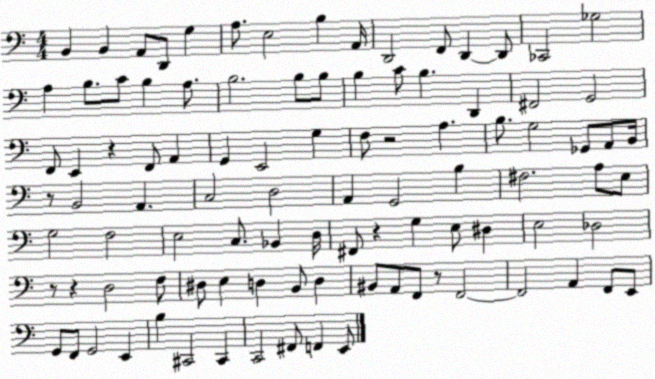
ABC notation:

X:1
T:
M:4/4
L:1/8
K:C clef=bass
B,,2 B,,2 A,, D,, G,2 | A,3/2 E,4 B,2 A,,/2 | D,,4 F,, D,,2- D,, | _C,,4 _G,4 |
A,2 B,3/2 C B,2 A,3/2 | B,6 B, B, | B,2 C B,3 D,,2 | ^F,,4 G,,4 |
F,, E,,2 z2 F,, A,,2 | G,,2 E,,4 G,2 | F, z4 A,3 | B,3/2 G,4 _G,, A,, B,,/2 |
z B,,4 A,,3 | C,4 D,4 | A,,2 G,,4 B,2 | ^F,6 A, E, |
G,4 F,4 | E,4 C,3/2 _B,,2 D,/2 | ^F,, z2 G,2 E, ^D,2 | E,4 _D,4 |
z z2 D,4 F, | ^D, E,2 =D,2 B,, =D,2 | ^B,, A,, F,, z F,,4- | F,,4 A,,2 F,, E,, |
G,, F,, G,,4 E,,2 | B,2 ^C,,4 ^C,,2 | C,,4 ^F,, =F,,2 E,, |]